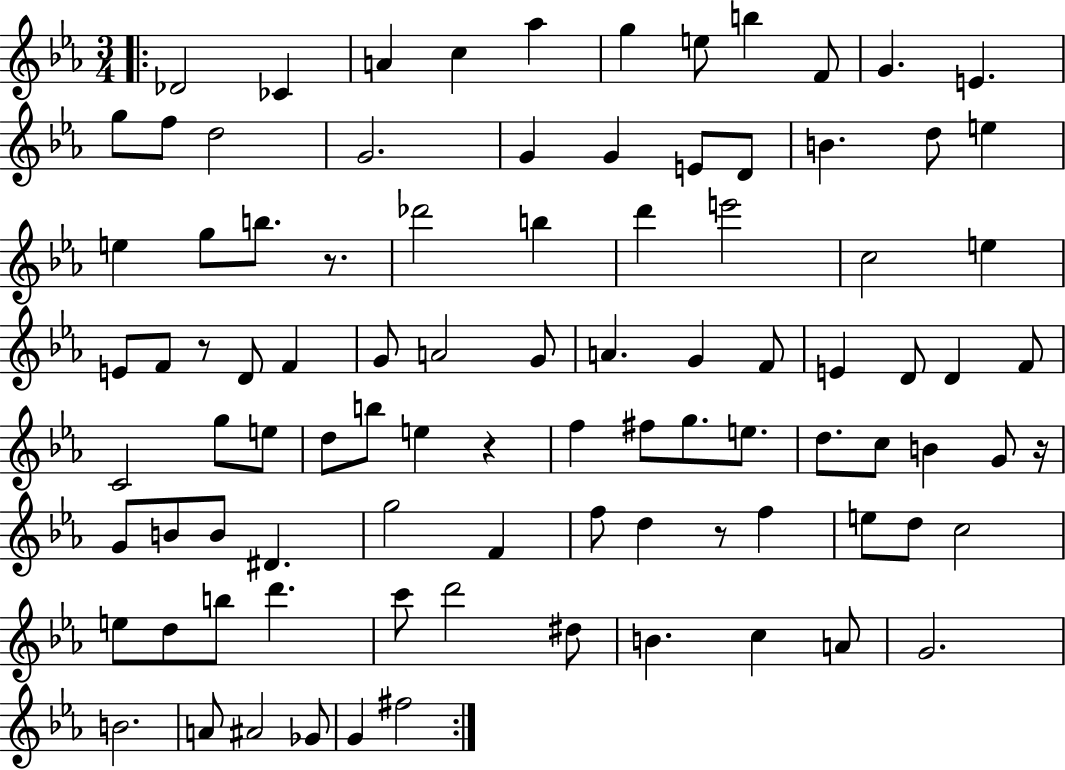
Db4/h Cb4/q A4/q C5/q Ab5/q G5/q E5/e B5/q F4/e G4/q. E4/q. G5/e F5/e D5/h G4/h. G4/q G4/q E4/e D4/e B4/q. D5/e E5/q E5/q G5/e B5/e. R/e. Db6/h B5/q D6/q E6/h C5/h E5/q E4/e F4/e R/e D4/e F4/q G4/e A4/h G4/e A4/q. G4/q F4/e E4/q D4/e D4/q F4/e C4/h G5/e E5/e D5/e B5/e E5/q R/q F5/q F#5/e G5/e. E5/e. D5/e. C5/e B4/q G4/e R/s G4/e B4/e B4/e D#4/q. G5/h F4/q F5/e D5/q R/e F5/q E5/e D5/e C5/h E5/e D5/e B5/e D6/q. C6/e D6/h D#5/e B4/q. C5/q A4/e G4/h. B4/h. A4/e A#4/h Gb4/e G4/q F#5/h